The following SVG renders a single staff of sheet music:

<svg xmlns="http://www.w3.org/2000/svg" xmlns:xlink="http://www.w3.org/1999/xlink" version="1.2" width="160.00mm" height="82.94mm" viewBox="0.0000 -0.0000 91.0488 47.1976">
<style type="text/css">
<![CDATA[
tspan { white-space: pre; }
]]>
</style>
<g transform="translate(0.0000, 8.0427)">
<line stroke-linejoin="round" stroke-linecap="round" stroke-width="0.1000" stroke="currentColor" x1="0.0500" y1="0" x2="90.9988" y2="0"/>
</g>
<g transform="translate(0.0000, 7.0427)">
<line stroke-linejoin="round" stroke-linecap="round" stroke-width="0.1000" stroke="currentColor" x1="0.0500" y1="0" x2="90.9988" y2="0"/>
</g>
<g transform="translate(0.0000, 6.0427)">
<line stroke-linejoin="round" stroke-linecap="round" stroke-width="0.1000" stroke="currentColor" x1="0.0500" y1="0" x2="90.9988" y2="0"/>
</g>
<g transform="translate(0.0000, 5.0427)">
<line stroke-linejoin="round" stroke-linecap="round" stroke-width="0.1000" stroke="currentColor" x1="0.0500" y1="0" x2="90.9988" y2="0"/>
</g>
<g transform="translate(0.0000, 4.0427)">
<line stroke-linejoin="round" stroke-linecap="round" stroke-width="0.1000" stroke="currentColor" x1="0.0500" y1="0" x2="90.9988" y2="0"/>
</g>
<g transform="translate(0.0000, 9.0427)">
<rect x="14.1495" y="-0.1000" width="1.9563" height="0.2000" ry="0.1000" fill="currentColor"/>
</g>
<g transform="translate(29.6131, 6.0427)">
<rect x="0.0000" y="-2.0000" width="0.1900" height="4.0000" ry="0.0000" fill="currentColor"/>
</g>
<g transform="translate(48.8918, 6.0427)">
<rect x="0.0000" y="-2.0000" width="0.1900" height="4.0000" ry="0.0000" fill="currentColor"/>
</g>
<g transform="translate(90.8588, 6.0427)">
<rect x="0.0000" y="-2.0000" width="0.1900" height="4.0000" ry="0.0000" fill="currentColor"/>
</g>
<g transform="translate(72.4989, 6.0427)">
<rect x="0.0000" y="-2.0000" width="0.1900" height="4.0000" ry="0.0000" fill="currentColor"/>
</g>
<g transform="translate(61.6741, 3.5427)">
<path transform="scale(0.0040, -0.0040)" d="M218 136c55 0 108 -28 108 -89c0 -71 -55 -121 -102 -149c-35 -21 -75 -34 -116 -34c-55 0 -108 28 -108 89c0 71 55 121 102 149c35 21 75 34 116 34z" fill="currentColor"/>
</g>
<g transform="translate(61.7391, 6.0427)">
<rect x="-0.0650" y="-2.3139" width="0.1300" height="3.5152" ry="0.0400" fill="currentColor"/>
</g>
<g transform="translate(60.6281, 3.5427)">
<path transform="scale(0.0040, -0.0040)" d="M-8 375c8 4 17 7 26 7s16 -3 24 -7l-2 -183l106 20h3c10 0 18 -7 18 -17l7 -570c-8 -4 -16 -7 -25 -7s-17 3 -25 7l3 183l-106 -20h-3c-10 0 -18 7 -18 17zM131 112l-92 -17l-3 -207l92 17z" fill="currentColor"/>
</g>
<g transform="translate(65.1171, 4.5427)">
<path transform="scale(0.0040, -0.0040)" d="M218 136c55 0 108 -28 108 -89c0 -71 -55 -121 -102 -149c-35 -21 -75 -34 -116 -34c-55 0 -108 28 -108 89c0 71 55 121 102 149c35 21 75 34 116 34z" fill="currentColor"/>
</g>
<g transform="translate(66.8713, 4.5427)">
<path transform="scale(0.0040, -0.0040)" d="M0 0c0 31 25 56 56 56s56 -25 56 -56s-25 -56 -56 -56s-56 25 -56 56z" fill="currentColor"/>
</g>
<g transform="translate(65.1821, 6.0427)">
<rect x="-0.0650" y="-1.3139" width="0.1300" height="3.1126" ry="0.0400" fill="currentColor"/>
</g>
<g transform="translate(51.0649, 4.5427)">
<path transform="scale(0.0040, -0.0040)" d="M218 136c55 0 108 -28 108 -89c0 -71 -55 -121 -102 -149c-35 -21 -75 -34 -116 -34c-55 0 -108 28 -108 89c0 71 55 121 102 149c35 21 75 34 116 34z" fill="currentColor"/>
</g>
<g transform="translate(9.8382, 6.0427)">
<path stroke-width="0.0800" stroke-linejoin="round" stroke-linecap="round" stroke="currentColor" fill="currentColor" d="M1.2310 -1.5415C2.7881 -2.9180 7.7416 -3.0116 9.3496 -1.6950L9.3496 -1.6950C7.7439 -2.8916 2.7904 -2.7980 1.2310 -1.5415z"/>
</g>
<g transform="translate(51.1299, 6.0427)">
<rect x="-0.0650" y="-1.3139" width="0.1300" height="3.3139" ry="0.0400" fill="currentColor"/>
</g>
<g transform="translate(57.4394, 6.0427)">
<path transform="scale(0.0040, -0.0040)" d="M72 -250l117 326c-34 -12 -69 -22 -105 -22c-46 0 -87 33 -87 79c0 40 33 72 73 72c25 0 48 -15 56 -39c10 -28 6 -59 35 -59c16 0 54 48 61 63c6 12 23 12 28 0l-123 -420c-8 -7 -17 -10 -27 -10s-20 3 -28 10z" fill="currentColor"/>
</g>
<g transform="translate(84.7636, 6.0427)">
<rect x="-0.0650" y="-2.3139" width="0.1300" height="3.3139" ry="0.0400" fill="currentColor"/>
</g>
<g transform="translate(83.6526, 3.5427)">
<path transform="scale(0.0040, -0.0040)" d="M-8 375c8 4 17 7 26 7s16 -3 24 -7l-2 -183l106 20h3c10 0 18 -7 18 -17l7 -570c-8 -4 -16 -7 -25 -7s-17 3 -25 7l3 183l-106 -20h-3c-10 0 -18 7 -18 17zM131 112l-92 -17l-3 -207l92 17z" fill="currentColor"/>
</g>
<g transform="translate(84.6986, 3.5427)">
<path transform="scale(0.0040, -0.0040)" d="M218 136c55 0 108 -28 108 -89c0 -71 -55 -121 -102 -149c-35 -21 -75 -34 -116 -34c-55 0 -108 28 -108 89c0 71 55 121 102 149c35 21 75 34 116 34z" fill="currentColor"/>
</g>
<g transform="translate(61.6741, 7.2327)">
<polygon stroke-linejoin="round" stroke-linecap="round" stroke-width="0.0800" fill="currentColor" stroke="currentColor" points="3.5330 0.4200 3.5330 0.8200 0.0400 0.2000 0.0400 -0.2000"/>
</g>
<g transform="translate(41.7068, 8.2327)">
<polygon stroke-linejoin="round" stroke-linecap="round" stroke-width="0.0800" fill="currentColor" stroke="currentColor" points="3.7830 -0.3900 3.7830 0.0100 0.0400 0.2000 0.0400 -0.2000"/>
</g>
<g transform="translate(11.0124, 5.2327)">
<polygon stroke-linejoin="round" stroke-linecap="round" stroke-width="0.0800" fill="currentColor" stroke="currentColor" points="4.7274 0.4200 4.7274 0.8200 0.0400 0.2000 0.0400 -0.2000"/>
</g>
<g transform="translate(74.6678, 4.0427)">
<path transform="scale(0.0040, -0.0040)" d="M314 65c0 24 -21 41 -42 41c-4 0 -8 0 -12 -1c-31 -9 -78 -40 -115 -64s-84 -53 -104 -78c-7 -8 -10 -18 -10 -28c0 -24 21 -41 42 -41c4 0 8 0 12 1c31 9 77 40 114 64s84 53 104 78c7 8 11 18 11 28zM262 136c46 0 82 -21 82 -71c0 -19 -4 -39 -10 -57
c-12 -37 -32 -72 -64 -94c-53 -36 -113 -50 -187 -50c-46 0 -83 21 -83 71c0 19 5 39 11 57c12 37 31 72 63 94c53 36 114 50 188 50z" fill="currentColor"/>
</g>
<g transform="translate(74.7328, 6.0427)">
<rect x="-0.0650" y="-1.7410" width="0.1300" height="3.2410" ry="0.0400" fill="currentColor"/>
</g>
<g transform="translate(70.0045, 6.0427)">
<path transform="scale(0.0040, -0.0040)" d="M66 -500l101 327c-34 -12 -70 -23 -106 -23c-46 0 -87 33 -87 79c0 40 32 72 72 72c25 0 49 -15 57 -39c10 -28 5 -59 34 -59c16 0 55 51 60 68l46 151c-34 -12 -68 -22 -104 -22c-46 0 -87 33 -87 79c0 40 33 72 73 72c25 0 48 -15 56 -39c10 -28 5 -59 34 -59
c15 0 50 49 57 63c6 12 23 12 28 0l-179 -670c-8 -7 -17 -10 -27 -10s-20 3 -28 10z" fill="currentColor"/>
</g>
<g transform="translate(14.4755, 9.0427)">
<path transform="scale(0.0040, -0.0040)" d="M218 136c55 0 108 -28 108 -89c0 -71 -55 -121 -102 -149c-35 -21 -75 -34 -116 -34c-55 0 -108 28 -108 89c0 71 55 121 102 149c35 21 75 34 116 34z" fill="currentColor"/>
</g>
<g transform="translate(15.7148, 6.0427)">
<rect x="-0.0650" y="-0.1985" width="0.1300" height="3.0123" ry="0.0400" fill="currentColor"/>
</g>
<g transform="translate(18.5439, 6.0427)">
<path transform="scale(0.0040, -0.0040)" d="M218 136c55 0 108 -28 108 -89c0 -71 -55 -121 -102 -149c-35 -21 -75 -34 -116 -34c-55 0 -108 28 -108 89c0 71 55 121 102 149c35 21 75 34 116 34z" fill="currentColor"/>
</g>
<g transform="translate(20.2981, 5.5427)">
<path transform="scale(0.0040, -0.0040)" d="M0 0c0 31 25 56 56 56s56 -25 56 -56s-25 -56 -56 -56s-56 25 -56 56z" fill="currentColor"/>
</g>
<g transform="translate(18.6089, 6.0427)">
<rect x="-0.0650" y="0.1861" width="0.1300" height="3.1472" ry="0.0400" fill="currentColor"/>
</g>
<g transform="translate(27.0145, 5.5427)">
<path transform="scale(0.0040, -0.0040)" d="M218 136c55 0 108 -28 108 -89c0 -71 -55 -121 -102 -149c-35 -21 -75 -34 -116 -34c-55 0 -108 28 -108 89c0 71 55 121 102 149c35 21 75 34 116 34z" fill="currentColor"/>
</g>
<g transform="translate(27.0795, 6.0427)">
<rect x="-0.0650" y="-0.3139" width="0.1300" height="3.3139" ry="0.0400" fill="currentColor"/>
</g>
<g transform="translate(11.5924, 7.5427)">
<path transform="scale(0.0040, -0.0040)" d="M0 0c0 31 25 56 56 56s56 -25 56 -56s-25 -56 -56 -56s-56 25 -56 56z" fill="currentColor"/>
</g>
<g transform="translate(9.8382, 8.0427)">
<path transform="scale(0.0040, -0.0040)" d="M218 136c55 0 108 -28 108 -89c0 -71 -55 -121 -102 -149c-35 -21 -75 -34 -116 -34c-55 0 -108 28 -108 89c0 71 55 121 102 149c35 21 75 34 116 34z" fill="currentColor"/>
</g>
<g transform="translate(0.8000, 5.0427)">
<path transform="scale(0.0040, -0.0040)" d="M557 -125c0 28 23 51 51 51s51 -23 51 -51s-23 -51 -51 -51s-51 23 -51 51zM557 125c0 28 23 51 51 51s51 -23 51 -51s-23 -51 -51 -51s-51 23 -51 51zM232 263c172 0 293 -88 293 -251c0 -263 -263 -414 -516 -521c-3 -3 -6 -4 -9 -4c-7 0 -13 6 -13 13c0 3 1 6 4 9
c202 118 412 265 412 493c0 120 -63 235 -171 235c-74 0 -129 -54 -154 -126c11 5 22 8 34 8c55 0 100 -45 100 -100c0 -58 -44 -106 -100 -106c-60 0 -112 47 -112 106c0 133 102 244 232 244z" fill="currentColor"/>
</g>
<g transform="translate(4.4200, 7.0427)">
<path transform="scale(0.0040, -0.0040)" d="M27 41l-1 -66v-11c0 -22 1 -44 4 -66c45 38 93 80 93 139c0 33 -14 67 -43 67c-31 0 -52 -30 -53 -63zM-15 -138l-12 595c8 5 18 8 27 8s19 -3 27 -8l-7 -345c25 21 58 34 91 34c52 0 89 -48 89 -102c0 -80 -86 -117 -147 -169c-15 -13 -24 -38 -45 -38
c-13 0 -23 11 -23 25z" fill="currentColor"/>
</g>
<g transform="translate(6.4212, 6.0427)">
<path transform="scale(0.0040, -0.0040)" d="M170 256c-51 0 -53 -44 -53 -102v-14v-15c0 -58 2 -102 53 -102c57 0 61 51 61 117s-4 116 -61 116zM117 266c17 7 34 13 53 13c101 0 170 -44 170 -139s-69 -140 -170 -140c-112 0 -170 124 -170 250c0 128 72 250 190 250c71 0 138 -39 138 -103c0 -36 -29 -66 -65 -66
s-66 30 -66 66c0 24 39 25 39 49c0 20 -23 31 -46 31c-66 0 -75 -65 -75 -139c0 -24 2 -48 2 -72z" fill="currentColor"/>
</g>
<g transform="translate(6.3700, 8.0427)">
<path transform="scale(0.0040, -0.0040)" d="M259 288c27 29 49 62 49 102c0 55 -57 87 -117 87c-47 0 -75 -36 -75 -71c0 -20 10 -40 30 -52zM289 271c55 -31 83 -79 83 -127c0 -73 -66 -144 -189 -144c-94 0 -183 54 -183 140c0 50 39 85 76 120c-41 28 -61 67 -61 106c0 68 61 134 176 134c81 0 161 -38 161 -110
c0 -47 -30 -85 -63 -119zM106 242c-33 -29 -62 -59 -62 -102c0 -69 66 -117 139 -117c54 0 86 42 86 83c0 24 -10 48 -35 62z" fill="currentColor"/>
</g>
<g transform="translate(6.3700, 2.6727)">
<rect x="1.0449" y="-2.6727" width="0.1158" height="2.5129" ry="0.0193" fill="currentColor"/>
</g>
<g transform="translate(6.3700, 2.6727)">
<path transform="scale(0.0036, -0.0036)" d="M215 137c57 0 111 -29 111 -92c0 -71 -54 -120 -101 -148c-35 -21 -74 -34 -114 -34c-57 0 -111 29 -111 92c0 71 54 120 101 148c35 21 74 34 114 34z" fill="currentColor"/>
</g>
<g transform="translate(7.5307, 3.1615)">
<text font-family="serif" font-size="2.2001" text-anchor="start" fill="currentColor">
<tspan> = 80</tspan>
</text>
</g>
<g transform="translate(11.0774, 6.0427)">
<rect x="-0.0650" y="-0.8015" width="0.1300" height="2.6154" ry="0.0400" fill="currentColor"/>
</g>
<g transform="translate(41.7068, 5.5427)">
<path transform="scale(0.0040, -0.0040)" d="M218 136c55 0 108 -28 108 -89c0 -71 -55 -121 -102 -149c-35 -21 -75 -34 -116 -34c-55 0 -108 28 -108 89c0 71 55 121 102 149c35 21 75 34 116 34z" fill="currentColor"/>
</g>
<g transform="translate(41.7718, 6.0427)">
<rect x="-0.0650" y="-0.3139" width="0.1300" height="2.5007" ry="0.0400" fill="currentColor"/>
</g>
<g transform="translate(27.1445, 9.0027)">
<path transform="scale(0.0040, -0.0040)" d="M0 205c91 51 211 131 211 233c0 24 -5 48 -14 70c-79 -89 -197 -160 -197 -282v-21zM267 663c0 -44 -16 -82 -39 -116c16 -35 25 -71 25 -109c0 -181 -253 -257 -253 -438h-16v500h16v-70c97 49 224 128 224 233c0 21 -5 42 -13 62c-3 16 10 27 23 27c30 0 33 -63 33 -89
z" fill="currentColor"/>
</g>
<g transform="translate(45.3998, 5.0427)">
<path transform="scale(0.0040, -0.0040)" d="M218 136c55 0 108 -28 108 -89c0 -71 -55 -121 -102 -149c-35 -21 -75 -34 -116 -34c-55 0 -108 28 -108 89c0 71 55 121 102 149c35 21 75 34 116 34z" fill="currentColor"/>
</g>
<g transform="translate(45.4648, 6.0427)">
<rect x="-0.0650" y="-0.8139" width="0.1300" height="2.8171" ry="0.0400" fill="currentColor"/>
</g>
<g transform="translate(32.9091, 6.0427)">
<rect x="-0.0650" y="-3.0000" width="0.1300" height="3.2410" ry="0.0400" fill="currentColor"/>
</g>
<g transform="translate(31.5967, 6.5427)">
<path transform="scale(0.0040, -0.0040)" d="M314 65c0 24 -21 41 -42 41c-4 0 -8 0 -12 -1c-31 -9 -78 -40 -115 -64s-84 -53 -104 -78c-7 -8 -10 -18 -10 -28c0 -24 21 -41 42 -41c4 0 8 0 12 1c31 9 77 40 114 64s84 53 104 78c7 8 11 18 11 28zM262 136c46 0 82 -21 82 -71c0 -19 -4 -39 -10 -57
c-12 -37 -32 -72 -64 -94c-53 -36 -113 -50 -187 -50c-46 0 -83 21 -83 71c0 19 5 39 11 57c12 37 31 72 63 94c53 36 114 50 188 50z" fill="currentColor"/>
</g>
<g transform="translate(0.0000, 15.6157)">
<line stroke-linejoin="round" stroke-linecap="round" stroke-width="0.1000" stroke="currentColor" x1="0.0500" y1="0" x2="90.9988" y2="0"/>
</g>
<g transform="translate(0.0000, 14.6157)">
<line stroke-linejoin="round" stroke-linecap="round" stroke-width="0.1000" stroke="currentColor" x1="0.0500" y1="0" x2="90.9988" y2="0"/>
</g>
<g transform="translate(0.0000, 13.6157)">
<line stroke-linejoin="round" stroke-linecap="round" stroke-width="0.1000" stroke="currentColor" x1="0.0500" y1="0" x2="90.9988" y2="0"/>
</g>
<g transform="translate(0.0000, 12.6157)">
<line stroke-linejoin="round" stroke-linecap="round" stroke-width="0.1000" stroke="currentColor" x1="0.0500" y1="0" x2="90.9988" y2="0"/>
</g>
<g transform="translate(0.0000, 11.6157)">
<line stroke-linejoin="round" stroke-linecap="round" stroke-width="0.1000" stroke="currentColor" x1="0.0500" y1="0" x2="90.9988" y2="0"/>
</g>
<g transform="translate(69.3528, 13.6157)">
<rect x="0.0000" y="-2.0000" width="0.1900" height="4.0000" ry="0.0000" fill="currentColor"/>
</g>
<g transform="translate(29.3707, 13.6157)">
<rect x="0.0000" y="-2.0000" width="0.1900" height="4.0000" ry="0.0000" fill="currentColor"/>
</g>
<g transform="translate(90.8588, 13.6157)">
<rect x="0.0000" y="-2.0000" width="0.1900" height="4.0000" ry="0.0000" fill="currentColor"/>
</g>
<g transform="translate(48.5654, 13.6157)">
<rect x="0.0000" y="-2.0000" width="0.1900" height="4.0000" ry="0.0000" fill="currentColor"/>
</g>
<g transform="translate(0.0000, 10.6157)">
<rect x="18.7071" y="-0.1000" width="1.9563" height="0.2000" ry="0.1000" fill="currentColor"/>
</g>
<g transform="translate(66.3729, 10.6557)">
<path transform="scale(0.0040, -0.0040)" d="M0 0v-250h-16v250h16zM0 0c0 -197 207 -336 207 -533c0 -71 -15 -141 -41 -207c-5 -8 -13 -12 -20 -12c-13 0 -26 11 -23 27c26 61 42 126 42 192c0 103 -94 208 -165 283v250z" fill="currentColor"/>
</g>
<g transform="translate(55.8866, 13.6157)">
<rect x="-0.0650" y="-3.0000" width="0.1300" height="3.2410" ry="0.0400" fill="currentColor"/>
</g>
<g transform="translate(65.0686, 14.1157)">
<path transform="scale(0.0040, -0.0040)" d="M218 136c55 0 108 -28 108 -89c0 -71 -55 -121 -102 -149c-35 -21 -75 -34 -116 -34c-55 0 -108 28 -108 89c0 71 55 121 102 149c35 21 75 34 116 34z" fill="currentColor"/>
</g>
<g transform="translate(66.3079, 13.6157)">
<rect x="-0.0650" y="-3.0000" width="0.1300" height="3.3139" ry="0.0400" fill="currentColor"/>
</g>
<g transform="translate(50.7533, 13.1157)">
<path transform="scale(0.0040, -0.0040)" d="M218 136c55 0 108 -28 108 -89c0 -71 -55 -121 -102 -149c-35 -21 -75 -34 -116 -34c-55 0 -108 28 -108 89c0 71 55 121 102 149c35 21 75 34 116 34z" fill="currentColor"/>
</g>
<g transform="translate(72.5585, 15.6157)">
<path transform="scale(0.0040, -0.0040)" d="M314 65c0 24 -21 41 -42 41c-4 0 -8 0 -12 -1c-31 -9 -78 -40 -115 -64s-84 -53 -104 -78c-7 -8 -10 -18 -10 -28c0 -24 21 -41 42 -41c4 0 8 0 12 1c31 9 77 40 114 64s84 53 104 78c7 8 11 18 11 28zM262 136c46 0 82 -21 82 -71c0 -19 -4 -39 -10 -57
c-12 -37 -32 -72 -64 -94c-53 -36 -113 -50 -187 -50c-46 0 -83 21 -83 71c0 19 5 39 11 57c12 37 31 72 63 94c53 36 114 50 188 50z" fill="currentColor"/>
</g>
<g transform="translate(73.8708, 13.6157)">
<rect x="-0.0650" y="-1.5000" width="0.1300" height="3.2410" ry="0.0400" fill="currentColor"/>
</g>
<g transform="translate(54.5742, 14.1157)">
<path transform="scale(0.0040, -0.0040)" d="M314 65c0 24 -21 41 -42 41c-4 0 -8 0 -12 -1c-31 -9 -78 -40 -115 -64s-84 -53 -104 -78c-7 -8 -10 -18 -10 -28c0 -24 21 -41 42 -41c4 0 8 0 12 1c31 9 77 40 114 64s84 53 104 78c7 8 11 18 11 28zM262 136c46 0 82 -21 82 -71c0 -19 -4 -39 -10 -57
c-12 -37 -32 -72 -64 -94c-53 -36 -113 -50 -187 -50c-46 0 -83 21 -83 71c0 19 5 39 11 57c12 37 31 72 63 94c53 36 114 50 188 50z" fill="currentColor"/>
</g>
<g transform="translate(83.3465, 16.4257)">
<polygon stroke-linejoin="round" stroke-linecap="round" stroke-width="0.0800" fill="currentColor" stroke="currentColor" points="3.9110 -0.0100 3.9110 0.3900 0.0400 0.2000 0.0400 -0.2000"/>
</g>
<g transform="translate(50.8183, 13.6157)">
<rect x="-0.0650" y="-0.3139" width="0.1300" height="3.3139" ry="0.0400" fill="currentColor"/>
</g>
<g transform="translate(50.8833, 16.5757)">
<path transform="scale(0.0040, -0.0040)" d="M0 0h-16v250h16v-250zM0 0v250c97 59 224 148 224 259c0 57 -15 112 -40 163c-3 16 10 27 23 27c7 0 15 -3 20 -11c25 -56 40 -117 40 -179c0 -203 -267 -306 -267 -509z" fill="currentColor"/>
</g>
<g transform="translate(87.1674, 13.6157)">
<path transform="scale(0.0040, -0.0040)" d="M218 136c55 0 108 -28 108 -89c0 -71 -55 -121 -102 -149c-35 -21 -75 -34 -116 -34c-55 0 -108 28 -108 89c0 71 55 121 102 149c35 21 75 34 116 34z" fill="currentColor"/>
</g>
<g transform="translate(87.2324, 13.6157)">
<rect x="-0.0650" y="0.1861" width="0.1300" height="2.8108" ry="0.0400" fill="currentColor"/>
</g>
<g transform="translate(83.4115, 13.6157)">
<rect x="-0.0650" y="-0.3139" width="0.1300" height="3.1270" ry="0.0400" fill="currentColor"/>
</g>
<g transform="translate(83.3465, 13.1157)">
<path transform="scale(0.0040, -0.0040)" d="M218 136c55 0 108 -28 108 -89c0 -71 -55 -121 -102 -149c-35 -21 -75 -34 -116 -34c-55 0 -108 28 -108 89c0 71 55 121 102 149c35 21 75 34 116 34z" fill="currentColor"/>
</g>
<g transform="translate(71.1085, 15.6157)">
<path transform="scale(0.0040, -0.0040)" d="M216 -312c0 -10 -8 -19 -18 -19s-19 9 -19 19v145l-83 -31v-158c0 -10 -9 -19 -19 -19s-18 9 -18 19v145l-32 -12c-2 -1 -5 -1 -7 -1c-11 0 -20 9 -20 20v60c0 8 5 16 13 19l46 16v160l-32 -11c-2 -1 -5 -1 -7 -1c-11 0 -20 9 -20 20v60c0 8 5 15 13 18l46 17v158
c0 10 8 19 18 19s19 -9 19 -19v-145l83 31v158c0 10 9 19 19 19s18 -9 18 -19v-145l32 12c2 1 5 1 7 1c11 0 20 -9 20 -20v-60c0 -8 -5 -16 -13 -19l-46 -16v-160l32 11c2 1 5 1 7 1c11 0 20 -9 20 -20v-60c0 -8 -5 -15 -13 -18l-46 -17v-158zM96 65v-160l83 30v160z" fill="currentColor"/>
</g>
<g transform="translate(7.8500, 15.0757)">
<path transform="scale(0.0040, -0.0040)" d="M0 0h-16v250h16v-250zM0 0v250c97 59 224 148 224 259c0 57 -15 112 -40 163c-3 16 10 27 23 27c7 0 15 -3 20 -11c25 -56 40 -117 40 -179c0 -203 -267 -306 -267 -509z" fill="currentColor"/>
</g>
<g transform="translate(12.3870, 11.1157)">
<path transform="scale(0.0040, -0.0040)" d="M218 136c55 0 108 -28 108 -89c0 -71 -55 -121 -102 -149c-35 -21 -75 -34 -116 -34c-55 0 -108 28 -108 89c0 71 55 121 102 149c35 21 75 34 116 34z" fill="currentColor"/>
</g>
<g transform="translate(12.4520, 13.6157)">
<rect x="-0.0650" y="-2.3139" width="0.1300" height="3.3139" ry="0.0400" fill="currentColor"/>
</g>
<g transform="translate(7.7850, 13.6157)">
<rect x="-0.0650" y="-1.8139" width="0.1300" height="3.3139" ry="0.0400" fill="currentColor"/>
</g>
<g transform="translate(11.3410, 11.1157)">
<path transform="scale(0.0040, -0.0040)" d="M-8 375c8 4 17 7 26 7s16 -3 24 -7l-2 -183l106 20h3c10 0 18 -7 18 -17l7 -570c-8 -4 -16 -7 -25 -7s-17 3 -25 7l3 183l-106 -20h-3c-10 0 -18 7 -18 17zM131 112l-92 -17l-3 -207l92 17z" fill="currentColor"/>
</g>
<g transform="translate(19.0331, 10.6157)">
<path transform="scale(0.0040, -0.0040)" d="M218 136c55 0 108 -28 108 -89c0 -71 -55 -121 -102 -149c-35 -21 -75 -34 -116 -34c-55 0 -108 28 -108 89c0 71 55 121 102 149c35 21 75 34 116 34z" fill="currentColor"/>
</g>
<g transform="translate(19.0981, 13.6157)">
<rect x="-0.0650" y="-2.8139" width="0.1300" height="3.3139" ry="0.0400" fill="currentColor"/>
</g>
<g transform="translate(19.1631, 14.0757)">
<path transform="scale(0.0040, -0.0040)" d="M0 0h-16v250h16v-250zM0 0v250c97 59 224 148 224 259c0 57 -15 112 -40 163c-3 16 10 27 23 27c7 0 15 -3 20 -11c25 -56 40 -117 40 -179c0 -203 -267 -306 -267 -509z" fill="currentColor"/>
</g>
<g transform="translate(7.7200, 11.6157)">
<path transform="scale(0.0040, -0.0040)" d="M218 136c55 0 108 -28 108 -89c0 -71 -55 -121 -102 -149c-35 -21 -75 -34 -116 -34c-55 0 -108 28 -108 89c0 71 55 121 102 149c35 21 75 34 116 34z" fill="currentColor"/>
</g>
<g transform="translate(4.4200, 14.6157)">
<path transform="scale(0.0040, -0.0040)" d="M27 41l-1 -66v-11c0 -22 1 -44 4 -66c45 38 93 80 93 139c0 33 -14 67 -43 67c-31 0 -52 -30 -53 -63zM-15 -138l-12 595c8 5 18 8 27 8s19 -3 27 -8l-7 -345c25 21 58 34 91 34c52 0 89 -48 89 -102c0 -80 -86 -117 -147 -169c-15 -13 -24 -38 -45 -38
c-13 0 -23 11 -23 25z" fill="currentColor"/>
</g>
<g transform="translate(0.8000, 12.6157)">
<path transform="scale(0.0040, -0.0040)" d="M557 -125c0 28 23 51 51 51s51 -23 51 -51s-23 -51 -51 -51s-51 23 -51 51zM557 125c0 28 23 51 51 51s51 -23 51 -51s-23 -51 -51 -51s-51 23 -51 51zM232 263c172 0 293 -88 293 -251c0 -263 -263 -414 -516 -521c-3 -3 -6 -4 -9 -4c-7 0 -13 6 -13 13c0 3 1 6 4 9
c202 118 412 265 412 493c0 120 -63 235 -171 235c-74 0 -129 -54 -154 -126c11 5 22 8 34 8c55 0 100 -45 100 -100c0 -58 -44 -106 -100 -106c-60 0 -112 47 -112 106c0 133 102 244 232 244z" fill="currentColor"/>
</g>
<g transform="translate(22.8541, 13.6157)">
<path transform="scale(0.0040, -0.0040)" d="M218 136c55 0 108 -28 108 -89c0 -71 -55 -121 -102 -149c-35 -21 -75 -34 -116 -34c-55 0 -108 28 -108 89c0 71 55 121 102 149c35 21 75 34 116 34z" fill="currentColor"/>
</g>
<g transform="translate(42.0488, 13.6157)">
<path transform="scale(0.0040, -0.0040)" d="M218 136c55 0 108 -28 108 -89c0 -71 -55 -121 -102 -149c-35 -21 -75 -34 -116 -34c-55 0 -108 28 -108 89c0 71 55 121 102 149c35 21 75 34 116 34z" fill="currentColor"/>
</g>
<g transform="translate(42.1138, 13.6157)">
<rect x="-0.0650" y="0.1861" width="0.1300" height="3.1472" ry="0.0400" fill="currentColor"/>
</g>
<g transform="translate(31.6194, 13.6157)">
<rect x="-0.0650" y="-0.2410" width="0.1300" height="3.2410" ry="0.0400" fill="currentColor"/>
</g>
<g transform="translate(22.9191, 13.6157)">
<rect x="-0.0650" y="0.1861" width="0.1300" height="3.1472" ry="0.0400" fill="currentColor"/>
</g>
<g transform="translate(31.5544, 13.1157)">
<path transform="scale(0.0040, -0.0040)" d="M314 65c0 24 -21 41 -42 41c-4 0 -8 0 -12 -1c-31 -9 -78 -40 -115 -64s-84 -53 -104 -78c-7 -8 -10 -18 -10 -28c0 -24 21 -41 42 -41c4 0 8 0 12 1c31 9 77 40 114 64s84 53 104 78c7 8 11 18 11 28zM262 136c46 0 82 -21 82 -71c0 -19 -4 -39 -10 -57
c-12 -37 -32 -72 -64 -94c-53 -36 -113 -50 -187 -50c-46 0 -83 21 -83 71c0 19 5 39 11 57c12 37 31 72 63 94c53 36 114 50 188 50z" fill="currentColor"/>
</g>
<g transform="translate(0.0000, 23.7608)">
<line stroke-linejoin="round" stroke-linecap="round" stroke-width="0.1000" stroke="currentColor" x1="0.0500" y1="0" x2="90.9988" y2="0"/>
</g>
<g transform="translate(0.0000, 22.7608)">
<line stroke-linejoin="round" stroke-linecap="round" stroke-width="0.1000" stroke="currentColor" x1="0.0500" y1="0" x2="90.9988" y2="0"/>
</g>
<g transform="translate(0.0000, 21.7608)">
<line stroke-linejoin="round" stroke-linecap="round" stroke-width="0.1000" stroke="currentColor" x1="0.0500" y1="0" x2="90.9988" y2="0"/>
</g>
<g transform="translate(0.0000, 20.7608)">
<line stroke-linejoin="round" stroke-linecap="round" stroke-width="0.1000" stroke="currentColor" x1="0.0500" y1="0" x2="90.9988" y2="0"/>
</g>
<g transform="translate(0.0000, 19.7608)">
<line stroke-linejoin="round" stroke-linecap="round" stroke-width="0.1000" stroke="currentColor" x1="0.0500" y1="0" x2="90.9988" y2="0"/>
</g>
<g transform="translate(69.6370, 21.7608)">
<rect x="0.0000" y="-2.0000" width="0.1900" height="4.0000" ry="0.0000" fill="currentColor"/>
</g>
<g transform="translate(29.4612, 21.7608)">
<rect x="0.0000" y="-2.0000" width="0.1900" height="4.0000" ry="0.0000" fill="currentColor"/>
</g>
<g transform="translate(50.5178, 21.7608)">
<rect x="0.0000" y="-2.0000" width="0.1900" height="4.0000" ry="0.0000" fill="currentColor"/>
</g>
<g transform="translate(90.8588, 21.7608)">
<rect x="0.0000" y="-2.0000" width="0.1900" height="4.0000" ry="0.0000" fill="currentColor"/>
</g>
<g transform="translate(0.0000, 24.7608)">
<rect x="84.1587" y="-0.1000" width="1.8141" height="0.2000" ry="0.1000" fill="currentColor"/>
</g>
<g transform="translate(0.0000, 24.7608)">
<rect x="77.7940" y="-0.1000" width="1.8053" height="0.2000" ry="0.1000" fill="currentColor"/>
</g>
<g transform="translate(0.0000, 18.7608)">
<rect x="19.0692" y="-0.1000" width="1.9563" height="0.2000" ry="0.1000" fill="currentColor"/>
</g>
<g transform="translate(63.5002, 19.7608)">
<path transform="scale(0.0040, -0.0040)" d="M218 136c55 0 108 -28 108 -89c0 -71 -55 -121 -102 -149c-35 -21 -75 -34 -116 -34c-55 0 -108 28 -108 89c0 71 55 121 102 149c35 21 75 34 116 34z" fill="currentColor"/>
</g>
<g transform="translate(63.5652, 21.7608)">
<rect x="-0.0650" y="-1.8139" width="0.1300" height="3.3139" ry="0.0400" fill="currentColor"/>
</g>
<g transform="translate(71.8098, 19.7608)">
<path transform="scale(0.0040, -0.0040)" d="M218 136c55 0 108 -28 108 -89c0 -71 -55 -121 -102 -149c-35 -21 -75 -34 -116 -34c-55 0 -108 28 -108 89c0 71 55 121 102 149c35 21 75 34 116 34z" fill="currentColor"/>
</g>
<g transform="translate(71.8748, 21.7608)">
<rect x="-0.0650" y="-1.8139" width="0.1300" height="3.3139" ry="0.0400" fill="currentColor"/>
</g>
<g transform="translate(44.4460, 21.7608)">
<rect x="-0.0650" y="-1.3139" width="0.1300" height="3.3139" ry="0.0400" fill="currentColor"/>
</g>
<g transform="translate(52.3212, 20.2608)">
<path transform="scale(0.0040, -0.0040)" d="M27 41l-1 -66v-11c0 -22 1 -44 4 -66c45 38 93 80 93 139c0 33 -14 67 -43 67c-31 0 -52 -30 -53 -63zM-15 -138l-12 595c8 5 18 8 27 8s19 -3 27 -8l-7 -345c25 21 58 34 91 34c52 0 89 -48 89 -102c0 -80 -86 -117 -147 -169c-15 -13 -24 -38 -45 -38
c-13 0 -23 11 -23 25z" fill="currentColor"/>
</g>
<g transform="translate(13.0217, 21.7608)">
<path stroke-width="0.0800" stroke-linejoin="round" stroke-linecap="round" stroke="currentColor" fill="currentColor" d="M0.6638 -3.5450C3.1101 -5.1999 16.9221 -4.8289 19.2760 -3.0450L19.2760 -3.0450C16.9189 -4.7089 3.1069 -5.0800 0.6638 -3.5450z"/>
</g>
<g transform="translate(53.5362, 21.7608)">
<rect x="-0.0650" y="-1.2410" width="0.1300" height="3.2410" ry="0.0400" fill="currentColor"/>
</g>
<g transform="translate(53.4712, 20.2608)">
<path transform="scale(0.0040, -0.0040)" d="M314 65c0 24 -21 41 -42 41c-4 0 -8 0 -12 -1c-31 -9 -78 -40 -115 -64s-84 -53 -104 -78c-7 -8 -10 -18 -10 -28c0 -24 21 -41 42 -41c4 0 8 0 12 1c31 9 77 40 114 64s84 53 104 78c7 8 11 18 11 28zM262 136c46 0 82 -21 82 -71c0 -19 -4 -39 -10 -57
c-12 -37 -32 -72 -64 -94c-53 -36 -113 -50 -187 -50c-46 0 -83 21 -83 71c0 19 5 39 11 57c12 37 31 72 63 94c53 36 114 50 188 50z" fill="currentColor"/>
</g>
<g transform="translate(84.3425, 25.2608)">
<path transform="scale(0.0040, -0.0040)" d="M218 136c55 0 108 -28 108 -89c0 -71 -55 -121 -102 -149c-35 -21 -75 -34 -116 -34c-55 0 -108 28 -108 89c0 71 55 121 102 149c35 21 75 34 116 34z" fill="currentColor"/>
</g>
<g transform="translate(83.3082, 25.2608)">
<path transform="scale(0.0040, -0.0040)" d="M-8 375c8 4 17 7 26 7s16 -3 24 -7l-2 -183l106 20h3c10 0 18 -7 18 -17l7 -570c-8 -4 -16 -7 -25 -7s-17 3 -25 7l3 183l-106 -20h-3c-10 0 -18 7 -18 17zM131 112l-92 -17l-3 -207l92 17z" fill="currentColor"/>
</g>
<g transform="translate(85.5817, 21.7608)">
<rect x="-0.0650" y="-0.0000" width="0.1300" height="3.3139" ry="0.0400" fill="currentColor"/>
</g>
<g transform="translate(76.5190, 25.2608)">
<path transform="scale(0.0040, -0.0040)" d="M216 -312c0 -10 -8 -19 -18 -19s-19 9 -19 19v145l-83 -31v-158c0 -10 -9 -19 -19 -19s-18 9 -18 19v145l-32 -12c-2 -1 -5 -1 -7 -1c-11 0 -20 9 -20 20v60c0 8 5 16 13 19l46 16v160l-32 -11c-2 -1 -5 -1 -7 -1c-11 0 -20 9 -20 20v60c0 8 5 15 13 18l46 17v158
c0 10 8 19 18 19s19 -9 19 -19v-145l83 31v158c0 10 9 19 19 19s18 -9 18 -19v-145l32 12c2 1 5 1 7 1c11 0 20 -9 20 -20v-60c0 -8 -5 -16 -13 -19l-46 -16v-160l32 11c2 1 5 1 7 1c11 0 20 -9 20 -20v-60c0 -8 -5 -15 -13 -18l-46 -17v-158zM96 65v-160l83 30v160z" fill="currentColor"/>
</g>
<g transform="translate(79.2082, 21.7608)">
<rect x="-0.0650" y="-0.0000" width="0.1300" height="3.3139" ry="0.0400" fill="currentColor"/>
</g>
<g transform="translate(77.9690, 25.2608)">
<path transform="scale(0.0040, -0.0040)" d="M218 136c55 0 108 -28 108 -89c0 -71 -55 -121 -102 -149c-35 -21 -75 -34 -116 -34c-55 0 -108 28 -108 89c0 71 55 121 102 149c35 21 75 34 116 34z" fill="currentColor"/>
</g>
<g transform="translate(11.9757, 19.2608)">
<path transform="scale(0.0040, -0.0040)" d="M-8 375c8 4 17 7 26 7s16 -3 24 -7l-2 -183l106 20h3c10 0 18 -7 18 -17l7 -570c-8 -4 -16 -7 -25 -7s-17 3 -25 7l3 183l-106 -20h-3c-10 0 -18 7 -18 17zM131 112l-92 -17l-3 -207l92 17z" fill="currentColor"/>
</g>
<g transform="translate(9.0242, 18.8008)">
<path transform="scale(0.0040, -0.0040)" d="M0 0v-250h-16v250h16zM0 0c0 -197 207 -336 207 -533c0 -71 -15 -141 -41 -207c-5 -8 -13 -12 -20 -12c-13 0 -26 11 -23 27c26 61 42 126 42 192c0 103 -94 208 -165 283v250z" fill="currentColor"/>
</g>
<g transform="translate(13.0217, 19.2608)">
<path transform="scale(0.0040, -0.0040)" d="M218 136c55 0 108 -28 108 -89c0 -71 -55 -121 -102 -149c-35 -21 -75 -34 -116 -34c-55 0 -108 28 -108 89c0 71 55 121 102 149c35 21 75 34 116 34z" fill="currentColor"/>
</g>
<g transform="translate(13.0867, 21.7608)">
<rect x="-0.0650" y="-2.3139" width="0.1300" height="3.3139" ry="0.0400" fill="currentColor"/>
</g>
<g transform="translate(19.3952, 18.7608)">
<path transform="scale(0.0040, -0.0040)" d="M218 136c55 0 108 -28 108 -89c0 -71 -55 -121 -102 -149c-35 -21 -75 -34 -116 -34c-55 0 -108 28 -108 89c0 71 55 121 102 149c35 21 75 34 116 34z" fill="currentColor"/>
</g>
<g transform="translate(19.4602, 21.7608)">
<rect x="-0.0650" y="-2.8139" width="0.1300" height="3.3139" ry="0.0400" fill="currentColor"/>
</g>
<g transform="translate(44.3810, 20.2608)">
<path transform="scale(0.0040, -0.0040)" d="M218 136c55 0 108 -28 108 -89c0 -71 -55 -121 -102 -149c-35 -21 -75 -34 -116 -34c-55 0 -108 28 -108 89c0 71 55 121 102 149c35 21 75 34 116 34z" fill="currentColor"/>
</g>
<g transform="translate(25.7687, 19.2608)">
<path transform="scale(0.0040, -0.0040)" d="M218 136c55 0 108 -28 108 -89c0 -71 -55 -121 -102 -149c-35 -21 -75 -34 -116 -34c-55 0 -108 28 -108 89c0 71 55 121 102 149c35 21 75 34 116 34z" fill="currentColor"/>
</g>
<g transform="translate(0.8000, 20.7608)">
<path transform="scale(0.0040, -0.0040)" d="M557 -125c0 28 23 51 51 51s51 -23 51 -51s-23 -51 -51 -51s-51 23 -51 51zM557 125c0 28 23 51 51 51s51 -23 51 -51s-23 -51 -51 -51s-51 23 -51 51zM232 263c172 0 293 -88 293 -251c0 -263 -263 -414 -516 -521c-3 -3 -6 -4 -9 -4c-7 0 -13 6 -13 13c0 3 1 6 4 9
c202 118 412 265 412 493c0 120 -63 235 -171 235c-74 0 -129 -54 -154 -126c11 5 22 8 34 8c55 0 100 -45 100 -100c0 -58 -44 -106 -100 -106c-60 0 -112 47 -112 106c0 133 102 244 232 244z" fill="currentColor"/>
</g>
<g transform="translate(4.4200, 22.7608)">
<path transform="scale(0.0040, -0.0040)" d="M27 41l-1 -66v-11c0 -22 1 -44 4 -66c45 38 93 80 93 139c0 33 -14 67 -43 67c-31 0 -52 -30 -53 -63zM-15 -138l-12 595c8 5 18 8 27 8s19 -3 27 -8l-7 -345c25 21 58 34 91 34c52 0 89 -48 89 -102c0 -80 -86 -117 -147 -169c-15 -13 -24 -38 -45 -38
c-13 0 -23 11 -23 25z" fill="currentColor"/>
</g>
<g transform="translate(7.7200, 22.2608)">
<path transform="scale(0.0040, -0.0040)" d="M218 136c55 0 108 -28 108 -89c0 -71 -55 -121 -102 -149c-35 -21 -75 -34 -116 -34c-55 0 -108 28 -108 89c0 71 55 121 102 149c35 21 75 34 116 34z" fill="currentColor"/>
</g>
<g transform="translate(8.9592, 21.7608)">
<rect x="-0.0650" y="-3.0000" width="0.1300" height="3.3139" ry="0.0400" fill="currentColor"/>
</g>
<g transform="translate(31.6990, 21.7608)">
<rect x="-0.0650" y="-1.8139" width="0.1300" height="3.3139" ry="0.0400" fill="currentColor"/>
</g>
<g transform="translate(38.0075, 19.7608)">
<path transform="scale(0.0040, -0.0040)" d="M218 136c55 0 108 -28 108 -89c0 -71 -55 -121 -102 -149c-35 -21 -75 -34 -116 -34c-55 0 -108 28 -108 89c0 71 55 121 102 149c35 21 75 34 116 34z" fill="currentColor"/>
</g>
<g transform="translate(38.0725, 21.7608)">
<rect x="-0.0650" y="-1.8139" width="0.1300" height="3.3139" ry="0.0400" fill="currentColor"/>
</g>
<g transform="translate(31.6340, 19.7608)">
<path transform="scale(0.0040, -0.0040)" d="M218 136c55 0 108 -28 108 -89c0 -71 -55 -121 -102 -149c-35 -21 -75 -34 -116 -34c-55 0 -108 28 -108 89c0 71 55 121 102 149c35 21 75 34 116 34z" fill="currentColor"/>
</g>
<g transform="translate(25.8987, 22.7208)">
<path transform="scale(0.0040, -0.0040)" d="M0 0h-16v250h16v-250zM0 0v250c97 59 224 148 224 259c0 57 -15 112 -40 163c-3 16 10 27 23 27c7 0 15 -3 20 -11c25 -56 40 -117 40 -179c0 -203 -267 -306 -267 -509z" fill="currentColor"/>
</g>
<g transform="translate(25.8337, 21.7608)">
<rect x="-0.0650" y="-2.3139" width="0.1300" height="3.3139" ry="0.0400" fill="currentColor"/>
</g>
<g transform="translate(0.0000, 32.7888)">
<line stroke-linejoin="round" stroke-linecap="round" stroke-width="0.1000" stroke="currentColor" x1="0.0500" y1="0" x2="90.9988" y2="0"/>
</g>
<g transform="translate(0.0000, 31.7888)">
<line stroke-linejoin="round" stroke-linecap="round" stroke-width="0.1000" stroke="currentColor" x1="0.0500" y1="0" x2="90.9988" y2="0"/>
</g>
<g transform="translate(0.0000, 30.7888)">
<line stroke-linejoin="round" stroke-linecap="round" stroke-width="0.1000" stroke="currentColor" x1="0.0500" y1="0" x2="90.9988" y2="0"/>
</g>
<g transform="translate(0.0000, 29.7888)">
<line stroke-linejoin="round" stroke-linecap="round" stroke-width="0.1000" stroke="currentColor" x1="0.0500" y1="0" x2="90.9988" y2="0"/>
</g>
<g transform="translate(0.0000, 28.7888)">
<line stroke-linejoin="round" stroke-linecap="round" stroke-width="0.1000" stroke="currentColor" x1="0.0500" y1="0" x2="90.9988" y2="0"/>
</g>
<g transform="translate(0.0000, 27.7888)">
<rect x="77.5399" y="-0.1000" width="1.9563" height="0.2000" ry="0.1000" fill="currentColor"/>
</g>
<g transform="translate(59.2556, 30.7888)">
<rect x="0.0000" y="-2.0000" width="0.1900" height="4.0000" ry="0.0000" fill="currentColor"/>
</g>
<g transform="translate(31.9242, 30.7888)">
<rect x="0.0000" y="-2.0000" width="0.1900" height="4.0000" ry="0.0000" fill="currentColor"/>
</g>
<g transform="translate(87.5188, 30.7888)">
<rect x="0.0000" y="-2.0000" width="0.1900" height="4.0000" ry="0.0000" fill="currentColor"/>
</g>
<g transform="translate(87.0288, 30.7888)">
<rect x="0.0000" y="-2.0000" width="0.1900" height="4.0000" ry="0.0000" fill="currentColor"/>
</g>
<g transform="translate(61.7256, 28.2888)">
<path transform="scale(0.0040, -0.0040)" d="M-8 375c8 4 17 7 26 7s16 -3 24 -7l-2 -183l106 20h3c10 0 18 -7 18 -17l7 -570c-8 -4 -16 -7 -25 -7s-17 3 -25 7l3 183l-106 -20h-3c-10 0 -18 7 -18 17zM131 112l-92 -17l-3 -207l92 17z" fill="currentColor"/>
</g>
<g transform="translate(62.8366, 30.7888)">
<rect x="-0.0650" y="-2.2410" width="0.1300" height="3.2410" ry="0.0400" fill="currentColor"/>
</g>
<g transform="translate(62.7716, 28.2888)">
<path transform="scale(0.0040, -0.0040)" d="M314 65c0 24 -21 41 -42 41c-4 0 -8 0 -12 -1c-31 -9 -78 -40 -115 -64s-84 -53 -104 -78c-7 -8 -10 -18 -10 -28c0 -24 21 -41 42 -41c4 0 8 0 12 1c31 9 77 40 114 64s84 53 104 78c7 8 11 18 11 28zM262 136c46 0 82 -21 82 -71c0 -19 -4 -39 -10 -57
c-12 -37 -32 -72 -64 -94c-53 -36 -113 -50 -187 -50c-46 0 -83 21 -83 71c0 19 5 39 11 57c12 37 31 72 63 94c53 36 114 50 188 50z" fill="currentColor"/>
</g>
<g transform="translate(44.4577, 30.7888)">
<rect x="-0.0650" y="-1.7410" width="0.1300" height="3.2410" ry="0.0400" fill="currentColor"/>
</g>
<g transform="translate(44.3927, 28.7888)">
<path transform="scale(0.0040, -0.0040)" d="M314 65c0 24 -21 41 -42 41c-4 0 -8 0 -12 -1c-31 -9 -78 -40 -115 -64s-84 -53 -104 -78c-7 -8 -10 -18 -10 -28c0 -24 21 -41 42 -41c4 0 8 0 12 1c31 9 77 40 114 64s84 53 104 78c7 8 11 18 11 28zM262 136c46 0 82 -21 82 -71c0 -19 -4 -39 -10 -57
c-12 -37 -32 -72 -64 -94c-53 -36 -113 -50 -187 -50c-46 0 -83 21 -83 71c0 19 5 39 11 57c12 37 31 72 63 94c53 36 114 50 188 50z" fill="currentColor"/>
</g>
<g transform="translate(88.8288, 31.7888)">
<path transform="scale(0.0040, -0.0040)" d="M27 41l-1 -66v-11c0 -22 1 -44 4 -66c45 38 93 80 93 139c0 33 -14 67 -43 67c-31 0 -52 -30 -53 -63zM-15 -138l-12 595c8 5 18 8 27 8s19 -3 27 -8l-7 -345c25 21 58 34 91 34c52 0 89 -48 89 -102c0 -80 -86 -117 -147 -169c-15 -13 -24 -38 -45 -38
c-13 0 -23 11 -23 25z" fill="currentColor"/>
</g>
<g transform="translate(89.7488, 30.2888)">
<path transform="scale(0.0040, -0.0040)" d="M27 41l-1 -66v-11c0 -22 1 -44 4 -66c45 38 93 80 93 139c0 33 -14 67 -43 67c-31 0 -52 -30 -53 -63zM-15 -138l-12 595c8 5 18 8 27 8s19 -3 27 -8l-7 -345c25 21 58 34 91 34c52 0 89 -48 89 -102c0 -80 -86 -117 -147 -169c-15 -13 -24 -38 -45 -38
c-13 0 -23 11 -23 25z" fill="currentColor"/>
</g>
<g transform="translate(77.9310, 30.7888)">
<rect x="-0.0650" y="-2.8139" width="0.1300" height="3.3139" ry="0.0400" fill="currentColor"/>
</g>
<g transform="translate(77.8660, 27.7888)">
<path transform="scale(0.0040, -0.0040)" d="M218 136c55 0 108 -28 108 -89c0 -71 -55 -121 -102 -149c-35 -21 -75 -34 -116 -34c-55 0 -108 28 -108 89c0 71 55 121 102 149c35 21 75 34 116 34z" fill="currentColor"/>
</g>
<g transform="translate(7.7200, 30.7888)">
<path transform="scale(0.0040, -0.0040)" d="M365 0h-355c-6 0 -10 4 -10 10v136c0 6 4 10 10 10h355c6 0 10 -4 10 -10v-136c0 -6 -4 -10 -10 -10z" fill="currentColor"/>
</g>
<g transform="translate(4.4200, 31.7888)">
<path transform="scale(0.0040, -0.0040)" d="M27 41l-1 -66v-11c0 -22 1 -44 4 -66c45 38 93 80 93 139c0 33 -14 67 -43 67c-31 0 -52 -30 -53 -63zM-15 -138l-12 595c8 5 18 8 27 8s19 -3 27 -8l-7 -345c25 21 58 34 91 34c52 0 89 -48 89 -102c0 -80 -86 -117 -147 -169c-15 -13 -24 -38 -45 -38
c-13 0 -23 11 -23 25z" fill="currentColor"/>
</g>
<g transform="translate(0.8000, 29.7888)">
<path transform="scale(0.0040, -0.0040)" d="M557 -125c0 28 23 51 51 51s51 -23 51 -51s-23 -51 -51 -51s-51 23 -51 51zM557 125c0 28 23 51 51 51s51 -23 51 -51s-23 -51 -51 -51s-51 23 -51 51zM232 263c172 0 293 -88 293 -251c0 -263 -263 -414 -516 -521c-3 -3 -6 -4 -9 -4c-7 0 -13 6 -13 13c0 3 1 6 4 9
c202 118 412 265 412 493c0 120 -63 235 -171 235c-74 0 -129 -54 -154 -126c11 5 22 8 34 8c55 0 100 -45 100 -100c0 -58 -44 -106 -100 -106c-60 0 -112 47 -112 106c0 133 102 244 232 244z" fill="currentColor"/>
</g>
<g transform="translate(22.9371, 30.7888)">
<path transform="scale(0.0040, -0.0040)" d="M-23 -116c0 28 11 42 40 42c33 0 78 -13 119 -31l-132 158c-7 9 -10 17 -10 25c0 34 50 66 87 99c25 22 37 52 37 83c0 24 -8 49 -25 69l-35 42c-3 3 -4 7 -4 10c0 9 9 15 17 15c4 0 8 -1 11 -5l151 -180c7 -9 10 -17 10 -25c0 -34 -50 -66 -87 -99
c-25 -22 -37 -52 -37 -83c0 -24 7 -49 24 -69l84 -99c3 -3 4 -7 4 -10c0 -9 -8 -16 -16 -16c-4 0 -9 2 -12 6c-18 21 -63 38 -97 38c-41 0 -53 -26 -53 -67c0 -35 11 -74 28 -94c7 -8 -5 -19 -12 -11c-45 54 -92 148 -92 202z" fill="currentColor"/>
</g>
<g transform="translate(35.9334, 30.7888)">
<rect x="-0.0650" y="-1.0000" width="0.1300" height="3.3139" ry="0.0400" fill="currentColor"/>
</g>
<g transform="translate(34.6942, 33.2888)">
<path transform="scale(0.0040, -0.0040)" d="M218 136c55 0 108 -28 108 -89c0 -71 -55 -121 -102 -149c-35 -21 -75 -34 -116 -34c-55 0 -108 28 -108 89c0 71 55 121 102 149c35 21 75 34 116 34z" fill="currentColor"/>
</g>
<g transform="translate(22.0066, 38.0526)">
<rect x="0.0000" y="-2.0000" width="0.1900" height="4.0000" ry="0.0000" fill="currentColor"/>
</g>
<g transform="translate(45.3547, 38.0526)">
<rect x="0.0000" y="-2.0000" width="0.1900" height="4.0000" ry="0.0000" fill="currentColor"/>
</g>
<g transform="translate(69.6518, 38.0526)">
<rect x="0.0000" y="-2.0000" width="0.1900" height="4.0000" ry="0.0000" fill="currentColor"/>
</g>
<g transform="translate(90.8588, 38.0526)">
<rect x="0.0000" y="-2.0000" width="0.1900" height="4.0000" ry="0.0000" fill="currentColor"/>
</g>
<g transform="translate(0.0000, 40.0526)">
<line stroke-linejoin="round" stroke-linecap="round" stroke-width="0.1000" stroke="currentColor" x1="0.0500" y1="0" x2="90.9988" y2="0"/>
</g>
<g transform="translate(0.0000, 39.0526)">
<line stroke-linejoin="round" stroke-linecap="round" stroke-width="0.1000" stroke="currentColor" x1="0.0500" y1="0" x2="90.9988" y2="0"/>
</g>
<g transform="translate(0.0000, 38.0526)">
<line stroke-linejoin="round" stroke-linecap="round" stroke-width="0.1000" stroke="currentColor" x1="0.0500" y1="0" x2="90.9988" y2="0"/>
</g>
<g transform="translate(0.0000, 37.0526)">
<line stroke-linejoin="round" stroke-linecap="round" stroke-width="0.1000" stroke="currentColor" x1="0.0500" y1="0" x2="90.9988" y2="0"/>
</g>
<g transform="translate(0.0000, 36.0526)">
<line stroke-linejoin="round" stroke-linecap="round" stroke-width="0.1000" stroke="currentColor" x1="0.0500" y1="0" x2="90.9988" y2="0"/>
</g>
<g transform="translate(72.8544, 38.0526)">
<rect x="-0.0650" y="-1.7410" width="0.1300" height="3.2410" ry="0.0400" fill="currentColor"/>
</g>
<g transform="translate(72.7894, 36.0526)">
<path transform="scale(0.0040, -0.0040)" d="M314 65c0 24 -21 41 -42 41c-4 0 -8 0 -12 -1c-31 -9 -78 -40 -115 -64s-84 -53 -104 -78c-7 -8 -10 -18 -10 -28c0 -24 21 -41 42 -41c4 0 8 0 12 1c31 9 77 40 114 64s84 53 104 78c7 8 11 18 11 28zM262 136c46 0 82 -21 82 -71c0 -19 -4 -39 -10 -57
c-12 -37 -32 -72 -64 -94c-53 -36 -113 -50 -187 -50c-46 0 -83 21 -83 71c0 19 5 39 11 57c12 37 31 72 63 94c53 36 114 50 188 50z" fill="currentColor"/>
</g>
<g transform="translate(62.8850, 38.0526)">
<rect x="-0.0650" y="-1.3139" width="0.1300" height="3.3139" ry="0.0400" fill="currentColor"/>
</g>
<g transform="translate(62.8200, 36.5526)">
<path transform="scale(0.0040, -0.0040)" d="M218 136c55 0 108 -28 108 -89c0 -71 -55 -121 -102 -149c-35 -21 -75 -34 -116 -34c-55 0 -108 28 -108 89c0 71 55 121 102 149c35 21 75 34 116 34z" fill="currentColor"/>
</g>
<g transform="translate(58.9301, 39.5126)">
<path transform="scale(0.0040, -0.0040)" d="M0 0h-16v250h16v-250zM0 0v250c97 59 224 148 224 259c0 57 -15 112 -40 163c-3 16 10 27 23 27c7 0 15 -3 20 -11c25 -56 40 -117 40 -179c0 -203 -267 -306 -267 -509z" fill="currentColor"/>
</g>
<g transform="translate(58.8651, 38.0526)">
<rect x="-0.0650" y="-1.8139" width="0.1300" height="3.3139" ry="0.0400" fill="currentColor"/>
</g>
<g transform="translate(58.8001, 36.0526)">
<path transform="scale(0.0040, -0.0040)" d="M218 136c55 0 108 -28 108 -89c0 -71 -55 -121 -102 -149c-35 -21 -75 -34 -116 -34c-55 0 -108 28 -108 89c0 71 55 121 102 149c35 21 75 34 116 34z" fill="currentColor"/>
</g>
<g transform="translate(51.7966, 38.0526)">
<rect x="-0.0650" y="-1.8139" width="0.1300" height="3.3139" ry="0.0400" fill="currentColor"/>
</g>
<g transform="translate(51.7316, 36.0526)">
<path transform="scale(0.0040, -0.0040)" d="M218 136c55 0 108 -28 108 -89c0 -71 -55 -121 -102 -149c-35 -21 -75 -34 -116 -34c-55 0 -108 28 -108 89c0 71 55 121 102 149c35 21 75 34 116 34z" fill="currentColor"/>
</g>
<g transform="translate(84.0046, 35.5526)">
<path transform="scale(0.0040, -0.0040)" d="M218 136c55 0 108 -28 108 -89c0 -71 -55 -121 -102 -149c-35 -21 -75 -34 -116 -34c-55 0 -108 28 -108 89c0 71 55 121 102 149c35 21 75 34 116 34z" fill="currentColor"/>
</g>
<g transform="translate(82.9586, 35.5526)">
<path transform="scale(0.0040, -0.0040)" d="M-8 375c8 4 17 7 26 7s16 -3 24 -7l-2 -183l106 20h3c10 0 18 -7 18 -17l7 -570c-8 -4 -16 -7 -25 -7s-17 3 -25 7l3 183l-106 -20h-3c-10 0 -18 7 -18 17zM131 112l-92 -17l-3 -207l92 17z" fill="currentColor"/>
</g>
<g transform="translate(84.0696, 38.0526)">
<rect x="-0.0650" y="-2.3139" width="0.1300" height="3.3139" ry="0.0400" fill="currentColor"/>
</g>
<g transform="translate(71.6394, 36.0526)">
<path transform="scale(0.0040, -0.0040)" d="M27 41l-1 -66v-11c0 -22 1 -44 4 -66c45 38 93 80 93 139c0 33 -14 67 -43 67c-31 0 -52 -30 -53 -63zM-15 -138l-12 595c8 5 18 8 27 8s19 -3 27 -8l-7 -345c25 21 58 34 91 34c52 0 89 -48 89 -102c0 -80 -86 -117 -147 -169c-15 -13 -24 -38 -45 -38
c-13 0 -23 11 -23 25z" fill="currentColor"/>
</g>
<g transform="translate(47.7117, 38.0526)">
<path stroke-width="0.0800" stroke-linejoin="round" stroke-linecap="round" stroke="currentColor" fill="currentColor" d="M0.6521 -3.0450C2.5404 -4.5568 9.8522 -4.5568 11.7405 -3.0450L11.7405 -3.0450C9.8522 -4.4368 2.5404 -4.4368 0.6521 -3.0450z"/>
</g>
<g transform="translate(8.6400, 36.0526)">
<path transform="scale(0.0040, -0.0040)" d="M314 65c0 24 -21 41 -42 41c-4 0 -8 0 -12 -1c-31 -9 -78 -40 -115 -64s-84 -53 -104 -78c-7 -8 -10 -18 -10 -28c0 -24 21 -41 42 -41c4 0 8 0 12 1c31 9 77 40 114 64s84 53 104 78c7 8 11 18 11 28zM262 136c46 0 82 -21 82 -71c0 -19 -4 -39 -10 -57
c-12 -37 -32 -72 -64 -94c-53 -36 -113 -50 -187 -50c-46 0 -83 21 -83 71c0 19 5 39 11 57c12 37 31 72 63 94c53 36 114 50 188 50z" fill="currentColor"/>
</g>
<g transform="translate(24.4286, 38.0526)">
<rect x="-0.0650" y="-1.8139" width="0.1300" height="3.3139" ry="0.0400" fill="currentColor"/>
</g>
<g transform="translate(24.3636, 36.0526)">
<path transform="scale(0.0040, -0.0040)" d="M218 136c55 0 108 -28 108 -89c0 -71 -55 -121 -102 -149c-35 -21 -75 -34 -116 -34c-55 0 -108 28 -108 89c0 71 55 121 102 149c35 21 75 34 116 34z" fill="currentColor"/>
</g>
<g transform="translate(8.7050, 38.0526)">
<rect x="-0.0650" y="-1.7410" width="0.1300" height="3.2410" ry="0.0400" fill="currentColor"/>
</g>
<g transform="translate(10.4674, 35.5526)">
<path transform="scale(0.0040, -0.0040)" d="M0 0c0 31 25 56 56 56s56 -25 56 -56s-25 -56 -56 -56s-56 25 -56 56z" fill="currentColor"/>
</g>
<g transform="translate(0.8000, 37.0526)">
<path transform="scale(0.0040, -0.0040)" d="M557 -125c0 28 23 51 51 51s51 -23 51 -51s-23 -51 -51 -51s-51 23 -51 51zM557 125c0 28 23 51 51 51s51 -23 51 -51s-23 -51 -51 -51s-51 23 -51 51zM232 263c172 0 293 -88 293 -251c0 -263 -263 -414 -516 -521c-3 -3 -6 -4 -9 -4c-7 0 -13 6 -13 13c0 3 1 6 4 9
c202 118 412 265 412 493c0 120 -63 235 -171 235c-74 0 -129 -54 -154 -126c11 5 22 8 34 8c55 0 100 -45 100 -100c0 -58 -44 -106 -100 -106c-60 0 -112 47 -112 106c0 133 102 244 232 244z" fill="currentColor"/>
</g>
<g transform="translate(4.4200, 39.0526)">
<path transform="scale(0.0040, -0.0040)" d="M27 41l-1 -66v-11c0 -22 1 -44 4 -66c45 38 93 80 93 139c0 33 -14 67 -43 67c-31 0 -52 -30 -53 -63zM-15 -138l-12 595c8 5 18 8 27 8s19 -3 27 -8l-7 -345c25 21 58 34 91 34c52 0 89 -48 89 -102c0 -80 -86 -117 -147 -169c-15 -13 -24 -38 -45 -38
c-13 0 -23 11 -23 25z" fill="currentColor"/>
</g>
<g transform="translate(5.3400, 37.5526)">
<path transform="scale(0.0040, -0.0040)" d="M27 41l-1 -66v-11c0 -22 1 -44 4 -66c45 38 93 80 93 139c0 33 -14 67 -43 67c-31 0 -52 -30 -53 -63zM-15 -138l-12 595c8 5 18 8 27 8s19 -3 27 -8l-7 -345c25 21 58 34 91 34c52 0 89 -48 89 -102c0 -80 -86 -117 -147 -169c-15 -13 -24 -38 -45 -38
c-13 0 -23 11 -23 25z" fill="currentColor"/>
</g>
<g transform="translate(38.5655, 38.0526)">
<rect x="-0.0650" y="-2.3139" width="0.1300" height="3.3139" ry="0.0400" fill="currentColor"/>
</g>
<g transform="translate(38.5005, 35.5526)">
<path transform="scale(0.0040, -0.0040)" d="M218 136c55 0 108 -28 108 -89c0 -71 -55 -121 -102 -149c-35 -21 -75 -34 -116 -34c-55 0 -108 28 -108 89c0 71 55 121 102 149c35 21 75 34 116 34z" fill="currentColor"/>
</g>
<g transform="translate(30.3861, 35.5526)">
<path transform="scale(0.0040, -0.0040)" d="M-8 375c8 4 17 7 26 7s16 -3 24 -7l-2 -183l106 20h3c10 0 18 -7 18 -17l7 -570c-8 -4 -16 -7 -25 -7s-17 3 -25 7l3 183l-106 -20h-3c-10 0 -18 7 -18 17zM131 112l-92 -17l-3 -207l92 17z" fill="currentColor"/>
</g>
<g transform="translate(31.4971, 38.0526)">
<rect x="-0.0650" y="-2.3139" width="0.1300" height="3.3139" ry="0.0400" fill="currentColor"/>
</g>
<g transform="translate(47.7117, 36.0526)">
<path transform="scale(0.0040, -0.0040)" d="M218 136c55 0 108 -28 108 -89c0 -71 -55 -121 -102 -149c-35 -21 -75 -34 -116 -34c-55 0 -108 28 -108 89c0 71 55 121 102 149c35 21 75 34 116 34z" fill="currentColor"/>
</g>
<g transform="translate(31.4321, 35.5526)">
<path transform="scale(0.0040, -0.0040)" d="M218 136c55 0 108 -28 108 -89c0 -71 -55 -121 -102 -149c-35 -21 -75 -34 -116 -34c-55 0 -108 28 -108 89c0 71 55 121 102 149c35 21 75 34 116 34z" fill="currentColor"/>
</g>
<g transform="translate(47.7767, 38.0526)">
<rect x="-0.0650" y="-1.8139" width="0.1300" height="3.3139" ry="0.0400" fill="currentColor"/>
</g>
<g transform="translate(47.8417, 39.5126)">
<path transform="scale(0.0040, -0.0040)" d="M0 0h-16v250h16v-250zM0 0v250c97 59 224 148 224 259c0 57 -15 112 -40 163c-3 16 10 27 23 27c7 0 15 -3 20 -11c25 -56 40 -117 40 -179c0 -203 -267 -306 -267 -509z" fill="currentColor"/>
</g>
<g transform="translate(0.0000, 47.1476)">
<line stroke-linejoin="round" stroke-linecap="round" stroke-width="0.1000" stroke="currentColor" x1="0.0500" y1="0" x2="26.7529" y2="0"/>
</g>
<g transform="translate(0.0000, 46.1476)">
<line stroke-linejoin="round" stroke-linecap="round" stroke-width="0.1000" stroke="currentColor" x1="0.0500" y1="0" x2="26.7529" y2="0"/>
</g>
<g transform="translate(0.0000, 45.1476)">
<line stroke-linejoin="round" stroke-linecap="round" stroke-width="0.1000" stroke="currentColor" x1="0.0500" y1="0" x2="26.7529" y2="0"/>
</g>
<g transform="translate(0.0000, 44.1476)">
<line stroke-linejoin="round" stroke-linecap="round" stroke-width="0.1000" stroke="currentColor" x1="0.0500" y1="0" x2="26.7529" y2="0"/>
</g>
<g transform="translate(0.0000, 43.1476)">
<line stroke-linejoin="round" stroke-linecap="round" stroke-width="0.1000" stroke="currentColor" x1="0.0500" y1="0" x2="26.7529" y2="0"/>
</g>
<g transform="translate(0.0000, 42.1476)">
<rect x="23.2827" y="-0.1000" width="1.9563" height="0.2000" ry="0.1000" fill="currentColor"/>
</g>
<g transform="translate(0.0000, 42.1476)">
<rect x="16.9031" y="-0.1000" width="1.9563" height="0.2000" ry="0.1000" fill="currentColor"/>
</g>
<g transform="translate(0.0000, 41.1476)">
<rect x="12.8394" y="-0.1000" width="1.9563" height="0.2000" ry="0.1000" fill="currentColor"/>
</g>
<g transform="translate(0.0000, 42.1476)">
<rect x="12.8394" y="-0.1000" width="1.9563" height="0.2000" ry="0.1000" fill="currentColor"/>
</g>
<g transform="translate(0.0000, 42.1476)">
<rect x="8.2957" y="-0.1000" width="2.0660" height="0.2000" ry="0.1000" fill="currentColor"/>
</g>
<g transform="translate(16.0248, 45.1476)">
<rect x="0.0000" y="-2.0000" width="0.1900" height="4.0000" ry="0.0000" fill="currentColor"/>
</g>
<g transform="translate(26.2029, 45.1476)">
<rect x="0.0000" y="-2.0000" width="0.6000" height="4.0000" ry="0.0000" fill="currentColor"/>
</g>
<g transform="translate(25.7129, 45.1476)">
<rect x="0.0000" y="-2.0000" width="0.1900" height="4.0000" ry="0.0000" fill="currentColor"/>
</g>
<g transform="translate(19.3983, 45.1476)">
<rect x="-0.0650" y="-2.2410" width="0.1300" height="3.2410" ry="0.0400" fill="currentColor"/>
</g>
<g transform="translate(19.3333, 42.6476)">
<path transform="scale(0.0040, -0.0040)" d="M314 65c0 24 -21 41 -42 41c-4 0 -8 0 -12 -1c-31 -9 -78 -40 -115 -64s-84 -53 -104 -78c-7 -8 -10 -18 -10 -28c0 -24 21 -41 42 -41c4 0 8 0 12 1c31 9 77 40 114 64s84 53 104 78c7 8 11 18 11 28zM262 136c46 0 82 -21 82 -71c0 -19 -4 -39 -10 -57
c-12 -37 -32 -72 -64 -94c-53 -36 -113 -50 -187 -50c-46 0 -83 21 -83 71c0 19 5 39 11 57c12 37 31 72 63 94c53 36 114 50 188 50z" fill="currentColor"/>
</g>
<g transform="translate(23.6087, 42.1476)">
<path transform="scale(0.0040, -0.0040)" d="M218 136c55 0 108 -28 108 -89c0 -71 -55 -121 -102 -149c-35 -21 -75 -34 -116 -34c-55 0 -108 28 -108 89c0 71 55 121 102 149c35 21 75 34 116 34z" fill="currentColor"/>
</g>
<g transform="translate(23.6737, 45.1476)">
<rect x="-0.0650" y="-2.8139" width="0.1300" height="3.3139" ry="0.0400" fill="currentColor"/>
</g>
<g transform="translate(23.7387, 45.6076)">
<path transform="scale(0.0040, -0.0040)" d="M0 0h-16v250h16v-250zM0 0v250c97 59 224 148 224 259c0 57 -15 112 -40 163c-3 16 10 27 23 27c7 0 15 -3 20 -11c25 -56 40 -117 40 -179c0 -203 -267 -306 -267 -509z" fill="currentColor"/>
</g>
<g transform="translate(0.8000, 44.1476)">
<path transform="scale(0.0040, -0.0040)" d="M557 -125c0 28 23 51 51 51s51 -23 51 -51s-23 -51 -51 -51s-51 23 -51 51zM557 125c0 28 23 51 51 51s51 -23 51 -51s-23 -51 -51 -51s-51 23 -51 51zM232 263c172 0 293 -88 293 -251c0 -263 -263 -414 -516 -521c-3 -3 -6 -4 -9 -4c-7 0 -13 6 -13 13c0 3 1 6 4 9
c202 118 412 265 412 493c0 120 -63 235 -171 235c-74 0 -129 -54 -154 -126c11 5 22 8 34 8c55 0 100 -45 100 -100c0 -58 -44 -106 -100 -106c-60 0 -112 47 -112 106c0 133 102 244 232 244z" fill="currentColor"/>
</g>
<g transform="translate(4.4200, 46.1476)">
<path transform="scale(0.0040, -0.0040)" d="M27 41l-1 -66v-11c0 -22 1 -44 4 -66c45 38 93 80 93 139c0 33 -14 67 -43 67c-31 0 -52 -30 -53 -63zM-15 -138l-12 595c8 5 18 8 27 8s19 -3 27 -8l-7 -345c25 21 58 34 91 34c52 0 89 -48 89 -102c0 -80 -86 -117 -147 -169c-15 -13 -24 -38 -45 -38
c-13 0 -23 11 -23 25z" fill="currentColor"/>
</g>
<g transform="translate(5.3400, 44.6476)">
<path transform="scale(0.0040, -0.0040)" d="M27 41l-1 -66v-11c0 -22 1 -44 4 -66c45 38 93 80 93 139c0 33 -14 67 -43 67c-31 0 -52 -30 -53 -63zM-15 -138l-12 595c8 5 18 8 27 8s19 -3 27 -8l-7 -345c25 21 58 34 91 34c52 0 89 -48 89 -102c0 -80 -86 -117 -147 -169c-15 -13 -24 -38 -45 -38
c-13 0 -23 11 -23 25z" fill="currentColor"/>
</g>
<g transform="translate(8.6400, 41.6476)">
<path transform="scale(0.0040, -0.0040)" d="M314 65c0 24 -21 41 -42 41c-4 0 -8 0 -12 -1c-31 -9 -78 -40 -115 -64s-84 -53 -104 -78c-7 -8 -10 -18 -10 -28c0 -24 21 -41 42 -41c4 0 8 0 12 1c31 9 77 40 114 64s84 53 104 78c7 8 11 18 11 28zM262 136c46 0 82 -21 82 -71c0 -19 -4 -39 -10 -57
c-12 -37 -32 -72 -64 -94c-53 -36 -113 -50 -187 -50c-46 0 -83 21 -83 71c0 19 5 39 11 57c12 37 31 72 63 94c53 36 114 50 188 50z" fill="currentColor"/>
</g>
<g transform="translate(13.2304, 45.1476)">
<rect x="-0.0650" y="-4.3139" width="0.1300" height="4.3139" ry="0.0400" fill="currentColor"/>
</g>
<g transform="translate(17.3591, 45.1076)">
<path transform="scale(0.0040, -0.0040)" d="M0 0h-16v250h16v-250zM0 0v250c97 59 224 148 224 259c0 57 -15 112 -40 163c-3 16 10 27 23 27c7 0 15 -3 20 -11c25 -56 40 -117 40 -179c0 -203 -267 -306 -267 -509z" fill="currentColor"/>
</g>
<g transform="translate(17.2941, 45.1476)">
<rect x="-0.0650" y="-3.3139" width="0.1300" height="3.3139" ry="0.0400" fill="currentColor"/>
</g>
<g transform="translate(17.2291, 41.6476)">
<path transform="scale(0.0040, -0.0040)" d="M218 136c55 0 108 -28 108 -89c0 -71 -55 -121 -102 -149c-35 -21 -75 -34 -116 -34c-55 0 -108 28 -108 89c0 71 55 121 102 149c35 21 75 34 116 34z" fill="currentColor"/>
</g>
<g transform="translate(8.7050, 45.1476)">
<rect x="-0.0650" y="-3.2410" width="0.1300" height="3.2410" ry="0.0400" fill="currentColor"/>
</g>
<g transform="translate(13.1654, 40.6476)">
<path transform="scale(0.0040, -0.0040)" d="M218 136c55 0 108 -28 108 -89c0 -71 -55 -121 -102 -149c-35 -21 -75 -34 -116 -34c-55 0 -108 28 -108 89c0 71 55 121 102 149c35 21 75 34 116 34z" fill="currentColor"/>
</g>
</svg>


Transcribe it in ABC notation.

X:1
T:
M:6/8
L:1/8
Q:1/4=80
K:F clef=bass
(G,,3/2 E,, D,3) E,/2 | C,4 E, F, | G,2 z =B, G,3/2 z/2 | A,4 =B,2 |
A, =B,2 C D,2 | E,4 D,2 | E, C,4 C, | ^G,,4 E, D, |
C, (=B,2 C2 =B, | A,2) A,2 G,2 | _G,4 A,2 | A,2 ^D,,2 =D,,2 |
z4 z2 | F,,2 A,4 | =B,4 C2 ||
K:Bb clef=bass
A,6 | A,2 =B,2 =B,2 | (A, A,2 A,) G,2 | _A,4 =B,2 |
D4 F2 | D B,4 C |]